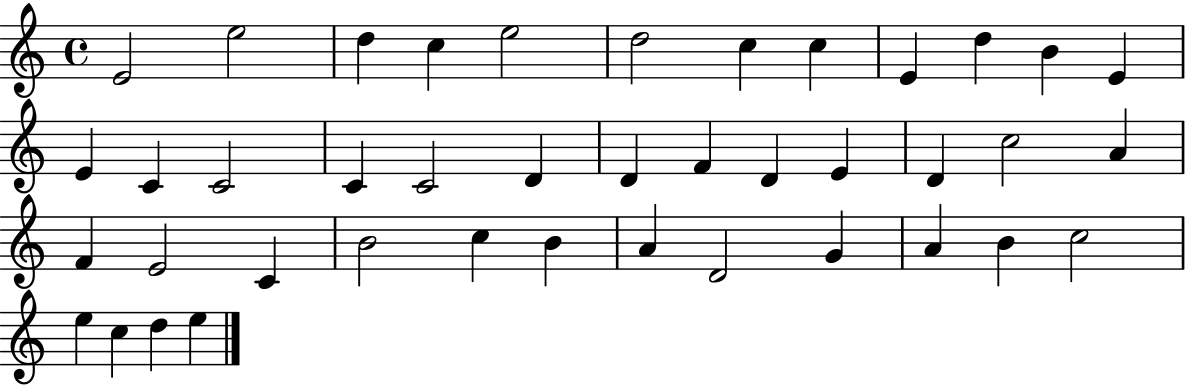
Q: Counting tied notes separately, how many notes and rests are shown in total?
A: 41